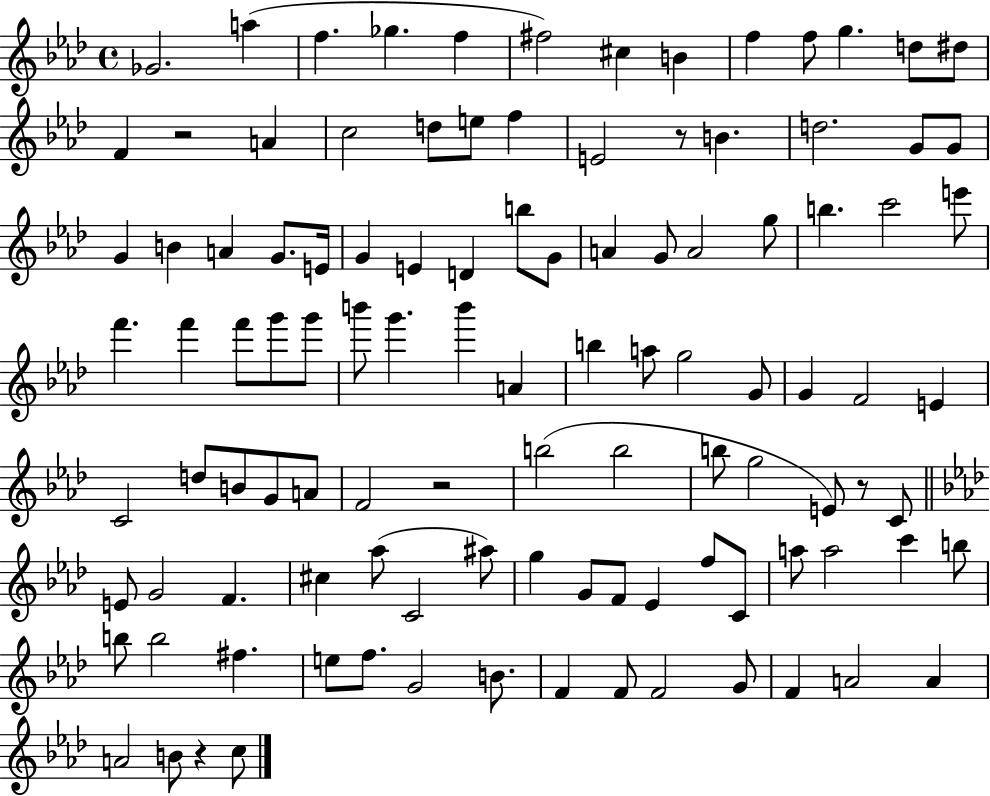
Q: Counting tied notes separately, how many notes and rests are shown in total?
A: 108